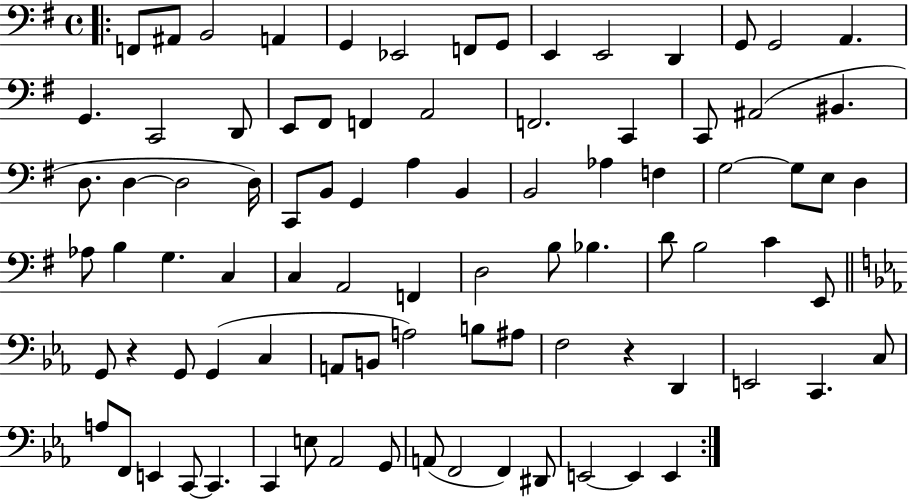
F2/e A#2/e B2/h A2/q G2/q Eb2/h F2/e G2/e E2/q E2/h D2/q G2/e G2/h A2/q. G2/q. C2/h D2/e E2/e F#2/e F2/q A2/h F2/h. C2/q C2/e A#2/h B#2/q. D3/e. D3/q D3/h D3/s C2/e B2/e G2/q A3/q B2/q B2/h Ab3/q F3/q G3/h G3/e E3/e D3/q Ab3/e B3/q G3/q. C3/q C3/q A2/h F2/q D3/h B3/e Bb3/q. D4/e B3/h C4/q E2/e G2/e R/q G2/e G2/q C3/q A2/e B2/e A3/h B3/e A#3/e F3/h R/q D2/q E2/h C2/q. C3/e A3/e F2/e E2/q C2/e C2/q. C2/q E3/e Ab2/h G2/e A2/e F2/h F2/q D#2/e E2/h E2/q E2/q